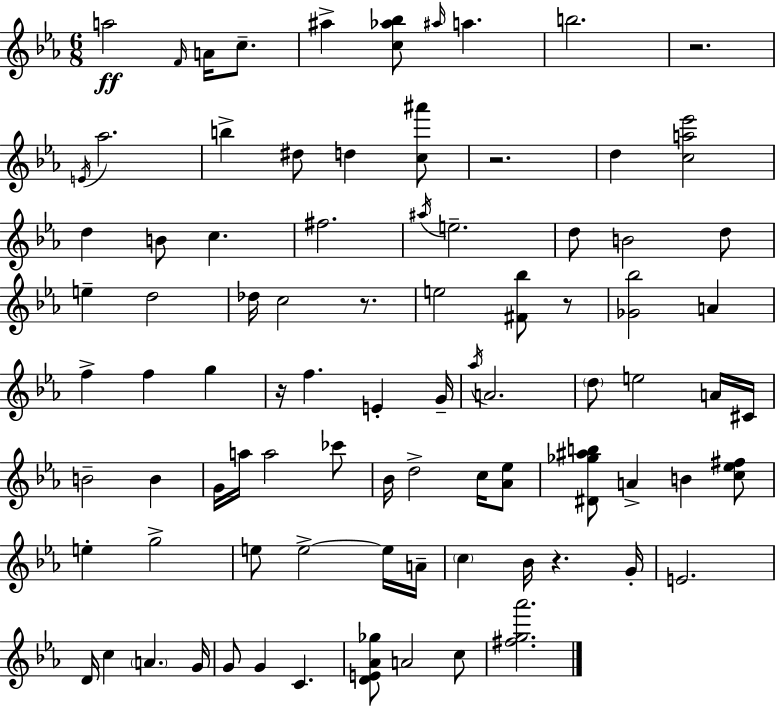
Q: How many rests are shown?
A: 6